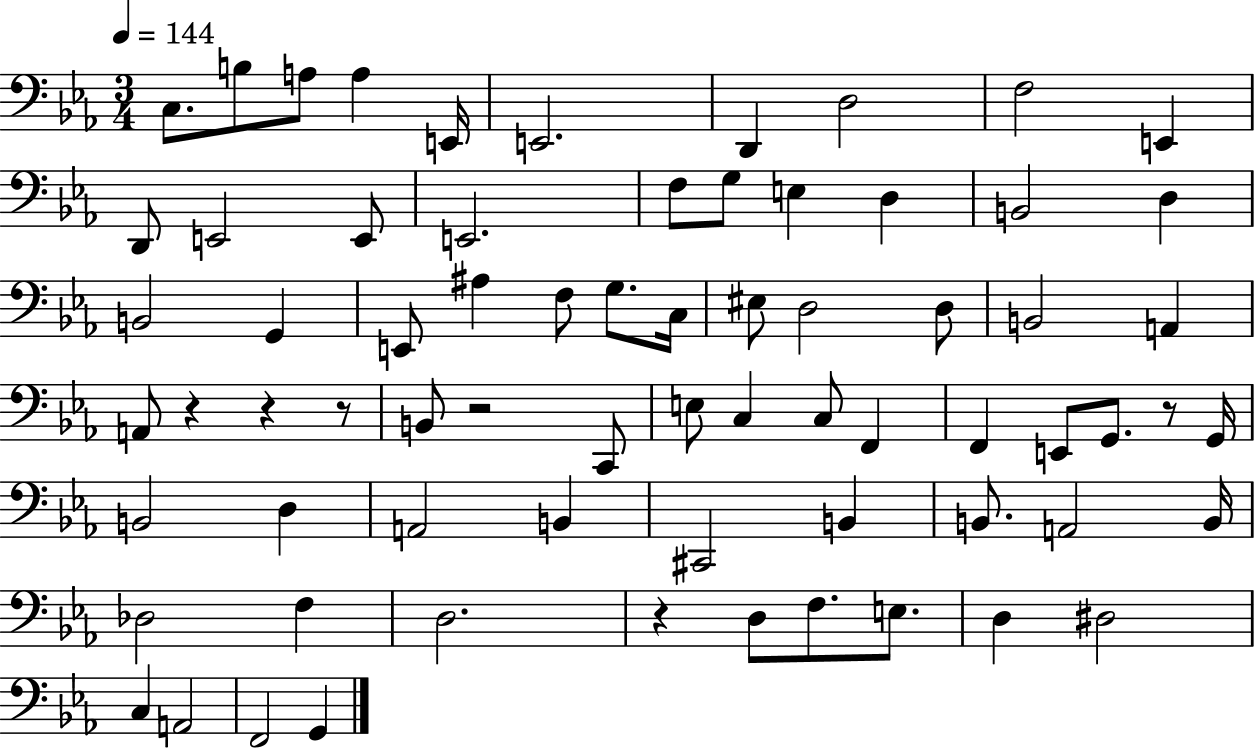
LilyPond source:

{
  \clef bass
  \numericTimeSignature
  \time 3/4
  \key ees \major
  \tempo 4 = 144
  c8. b8 a8 a4 e,16 | e,2. | d,4 d2 | f2 e,4 | \break d,8 e,2 e,8 | e,2. | f8 g8 e4 d4 | b,2 d4 | \break b,2 g,4 | e,8 ais4 f8 g8. c16 | eis8 d2 d8 | b,2 a,4 | \break a,8 r4 r4 r8 | b,8 r2 c,8 | e8 c4 c8 f,4 | f,4 e,8 g,8. r8 g,16 | \break b,2 d4 | a,2 b,4 | cis,2 b,4 | b,8. a,2 b,16 | \break des2 f4 | d2. | r4 d8 f8. e8. | d4 dis2 | \break c4 a,2 | f,2 g,4 | \bar "|."
}